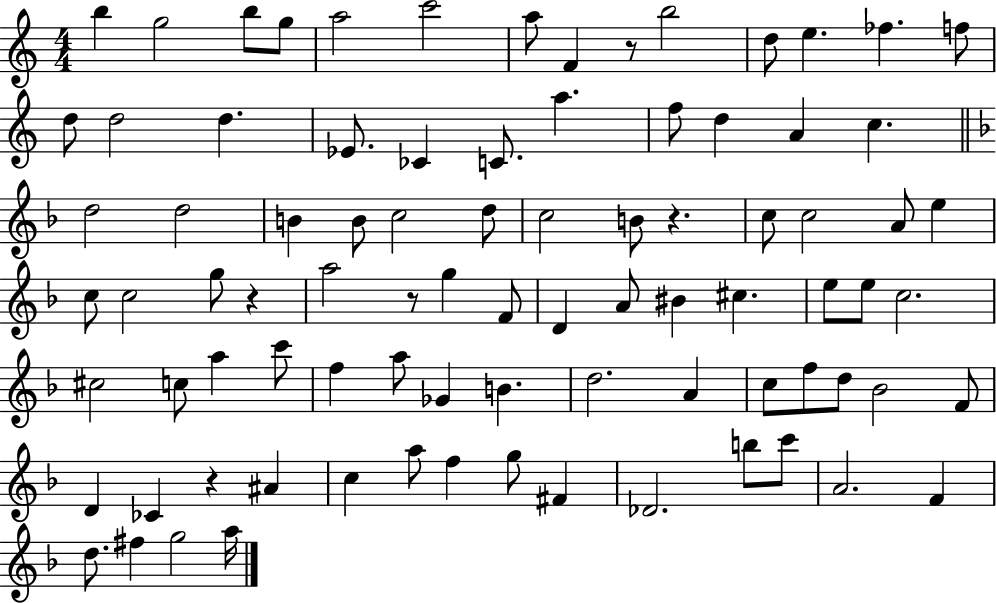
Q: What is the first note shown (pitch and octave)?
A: B5